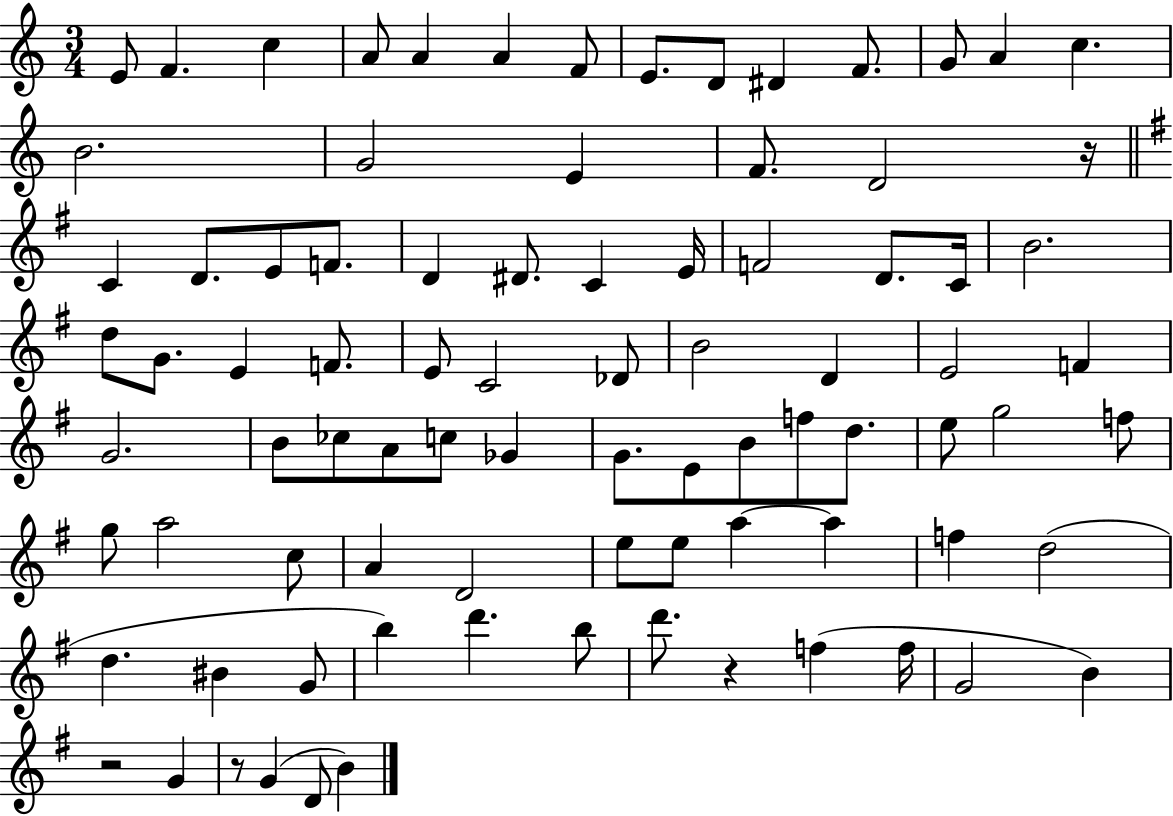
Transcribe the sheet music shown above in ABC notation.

X:1
T:
M:3/4
L:1/8
K:C
E F3 c2 | A A2 A2 F | E3/2 D ^D2 F3/2 | G A2 c3 |
B6 | G4 E2 | F3/2 D4 z/2 ||
K:G
C2 D3/2 E =F3/2 | D2 ^D3/2 C2 E/2 | =F4 D3/2 C/2 | B6 |
d G3/2 E2 =F3/2 | E C4 _D | B4 D2 | E4 =F2 |
G6 | B _c A =c _G2 | G3/2 E B =f d3/2 | e g4 =f |
g a4 c | A2 D4 | e e a2- a2 | =f2 (d4 |
d3 ^B2 G | b2) d'3 b | d'3/2 z2 (=f2 =f/2 | G4 B2) |
z4 G2 | z (G2 D B2) |]